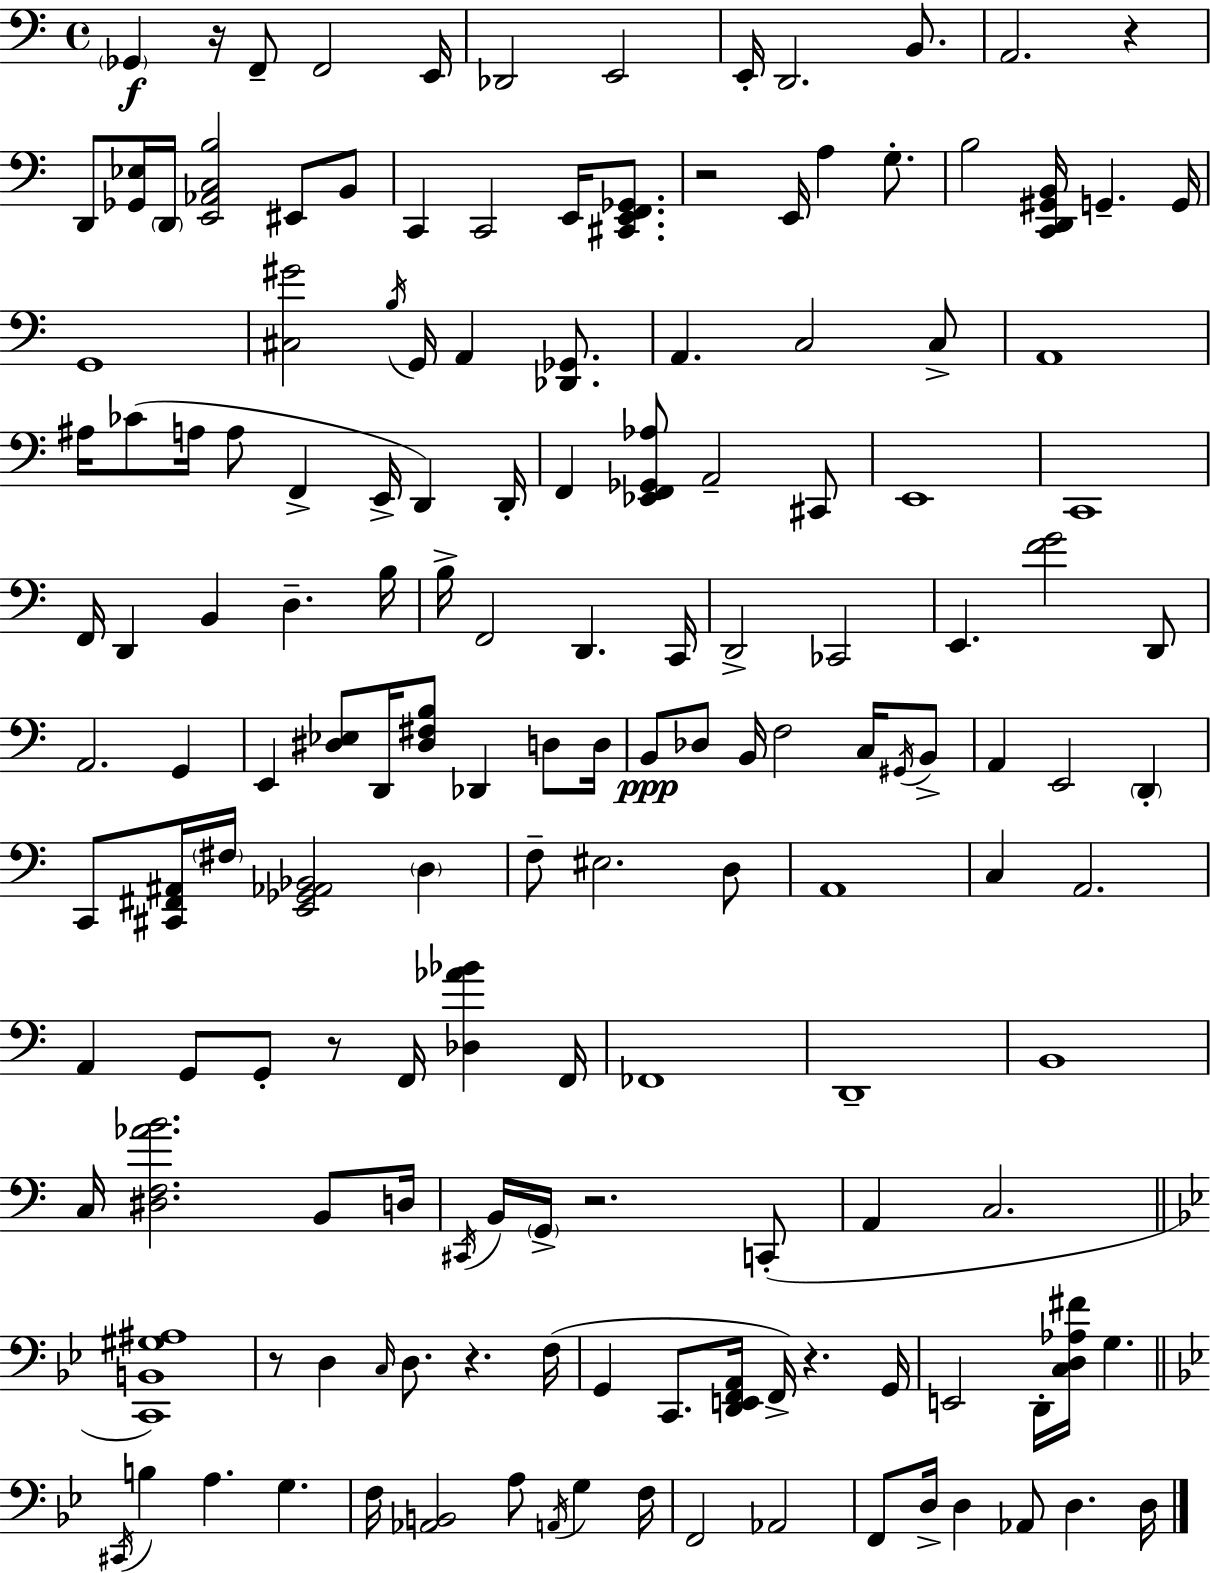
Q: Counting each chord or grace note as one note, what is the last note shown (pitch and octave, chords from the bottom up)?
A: D3